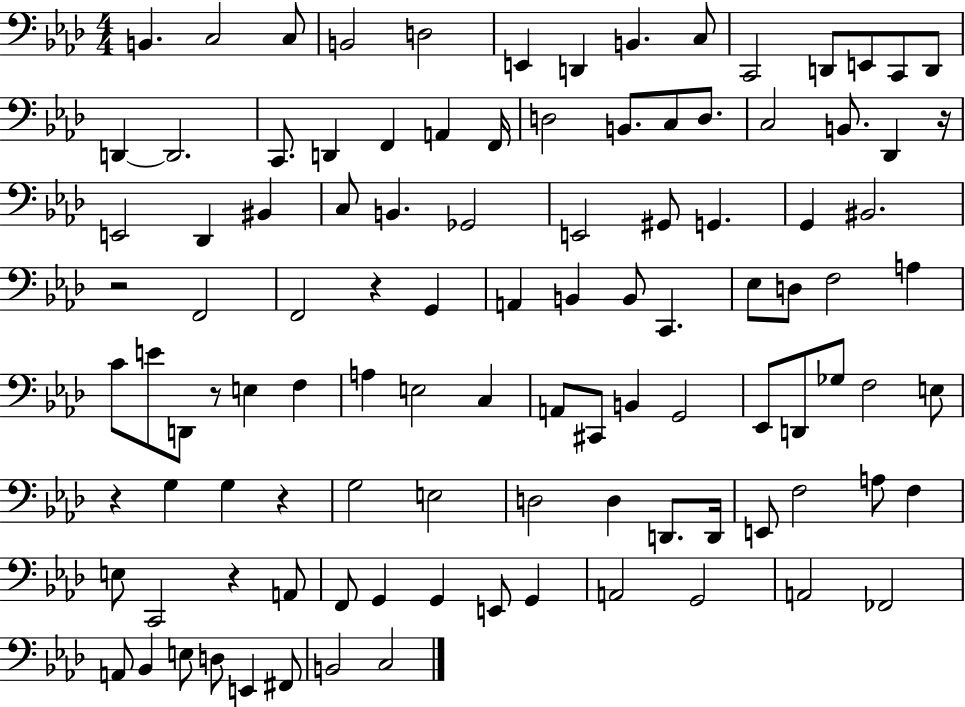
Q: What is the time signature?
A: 4/4